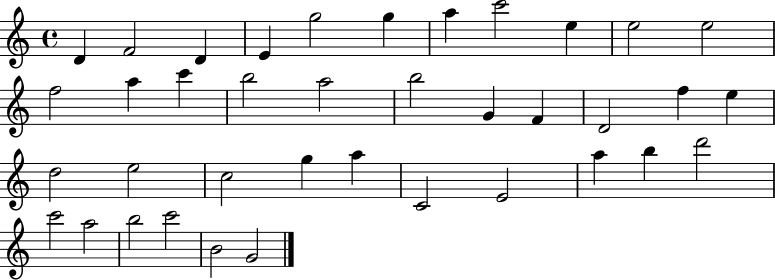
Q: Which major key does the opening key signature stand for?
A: C major